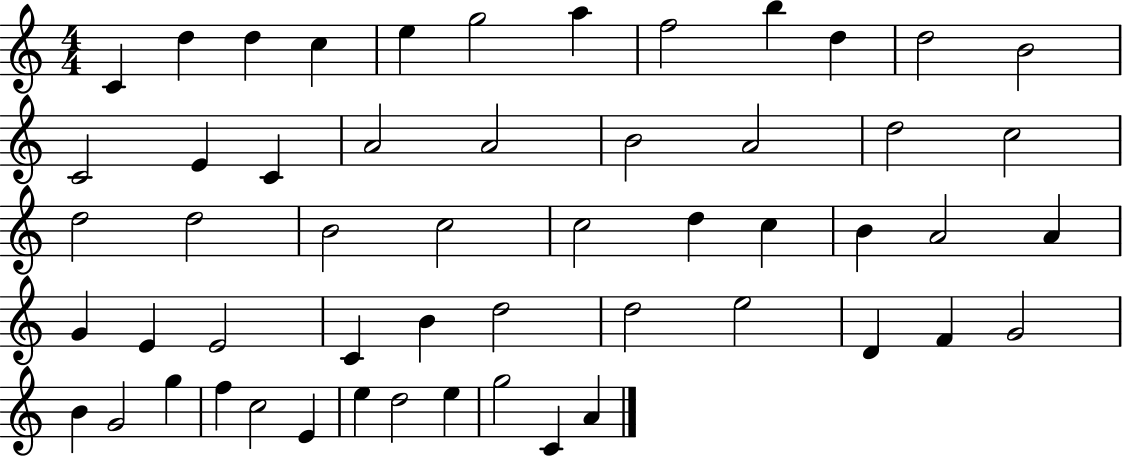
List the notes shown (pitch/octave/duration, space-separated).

C4/q D5/q D5/q C5/q E5/q G5/h A5/q F5/h B5/q D5/q D5/h B4/h C4/h E4/q C4/q A4/h A4/h B4/h A4/h D5/h C5/h D5/h D5/h B4/h C5/h C5/h D5/q C5/q B4/q A4/h A4/q G4/q E4/q E4/h C4/q B4/q D5/h D5/h E5/h D4/q F4/q G4/h B4/q G4/h G5/q F5/q C5/h E4/q E5/q D5/h E5/q G5/h C4/q A4/q